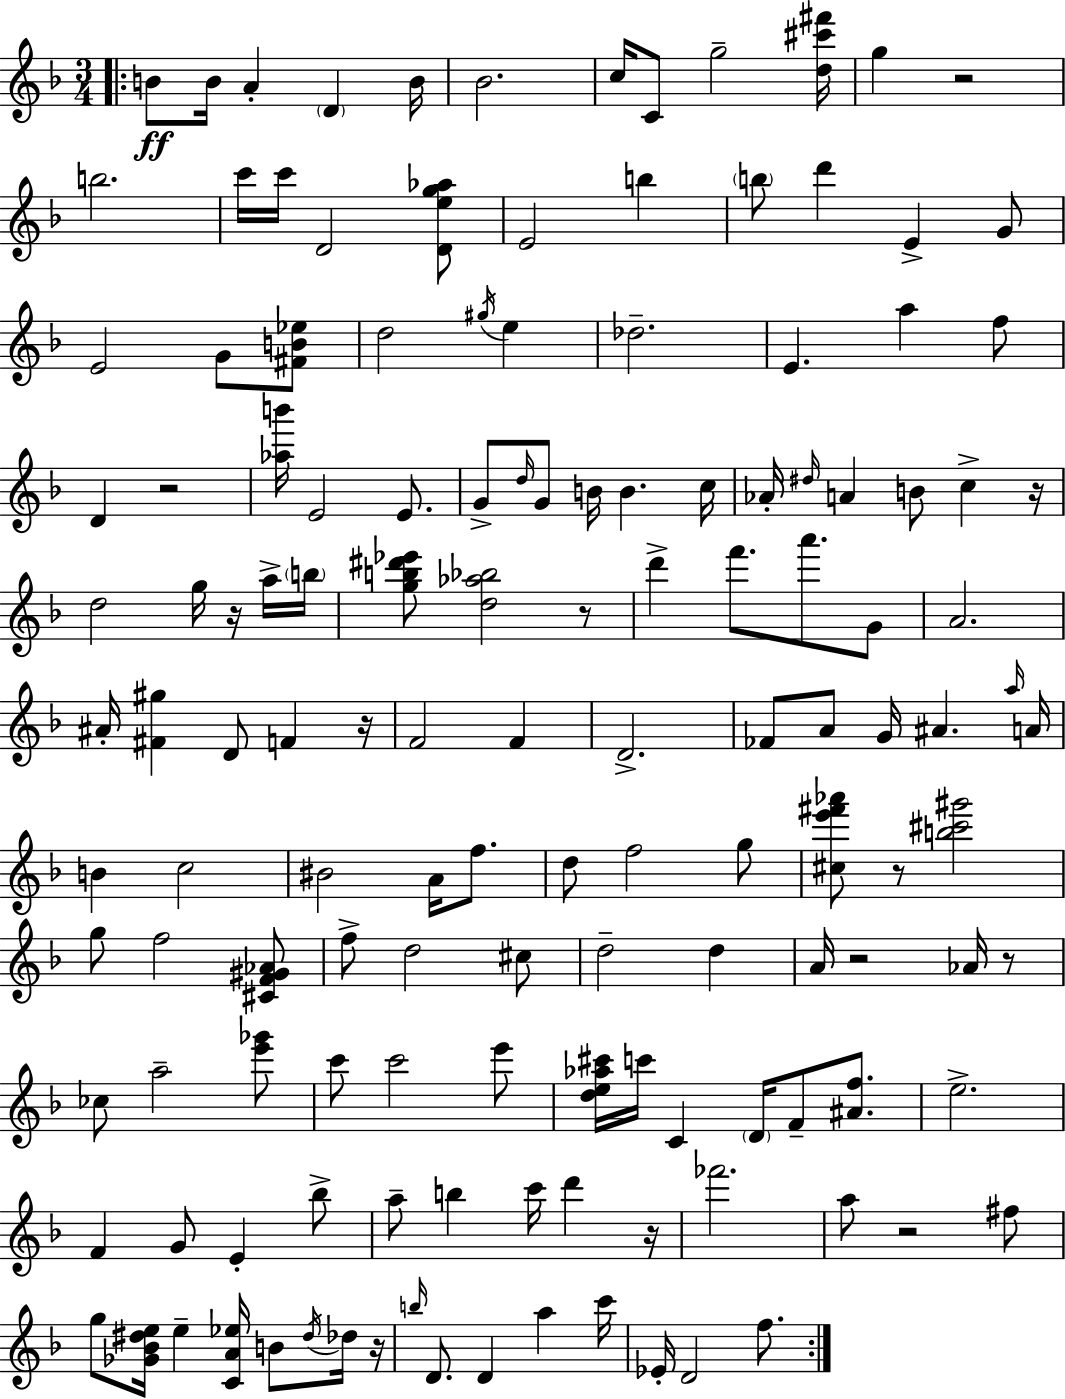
X:1
T:
M:3/4
L:1/8
K:Dm
|: !ff!=B =B/2 .A2 D2 =B/2 | B6 | c/2 C !tenuto!g4 [d^c'^f']/2 | g2 z4 |
=b6 | c'/2 c'/2 D4 [Deg_a] | E4 =b2 | =b d'2 !accent!E2 G |
E4 G [^F=B_e] | d4 {/^g/2} e2 | !tenuto!_d6 | E3 a2 f |
D2 z4 | [_a=b']/2 E4 E3/2 | !accent!G {d/2} G =B/2 =B3 c/2 | ._A/2 {^d/2} =A2 =B !accent!c2 z/2 |
d4 g/2 z/2 !accent!a/2 =b/2 | [g=b^d'_e'] [=d_a_b]4 z | !accent!d'2 f'3/2 a'3/2 G | A6 |
.^A/2 [^F^g]2 D =F2 z/2 | F4 F2 | !accent!D6 | _F A G/2 ^A3 {=a/2} =A/2 |
=B2 c4 | ^B4 A/2 f3/2 | d f4 g | [^ce'^f'_a'] z [=b^c'^g']4 |
g f4 [^CF^G_A] | !accent!f d4 ^c | !tenuto!d4 d2 | A/2 z4 _A/2 z |
_c !tenuto!a4 [e'_g'] | c' c'4 e' | [de_a^c']/2 =c'/2 =C2 D/2 !tenuto!F [^Af]3/2 | !accent!e6 |
F2 G .E2 !accent!b | !tenuto!a =b2 c'/2 d'2 z/2 | _f'6 | a z4 ^f |
g [_GB^de]/2 !tenuto!e2 [CA_e]/2 =B {/^d/2} _d/2 z/2 | {=b/2} D3/2 D2 a2 c'/2 | ._E/2 D4 f3/2 :|